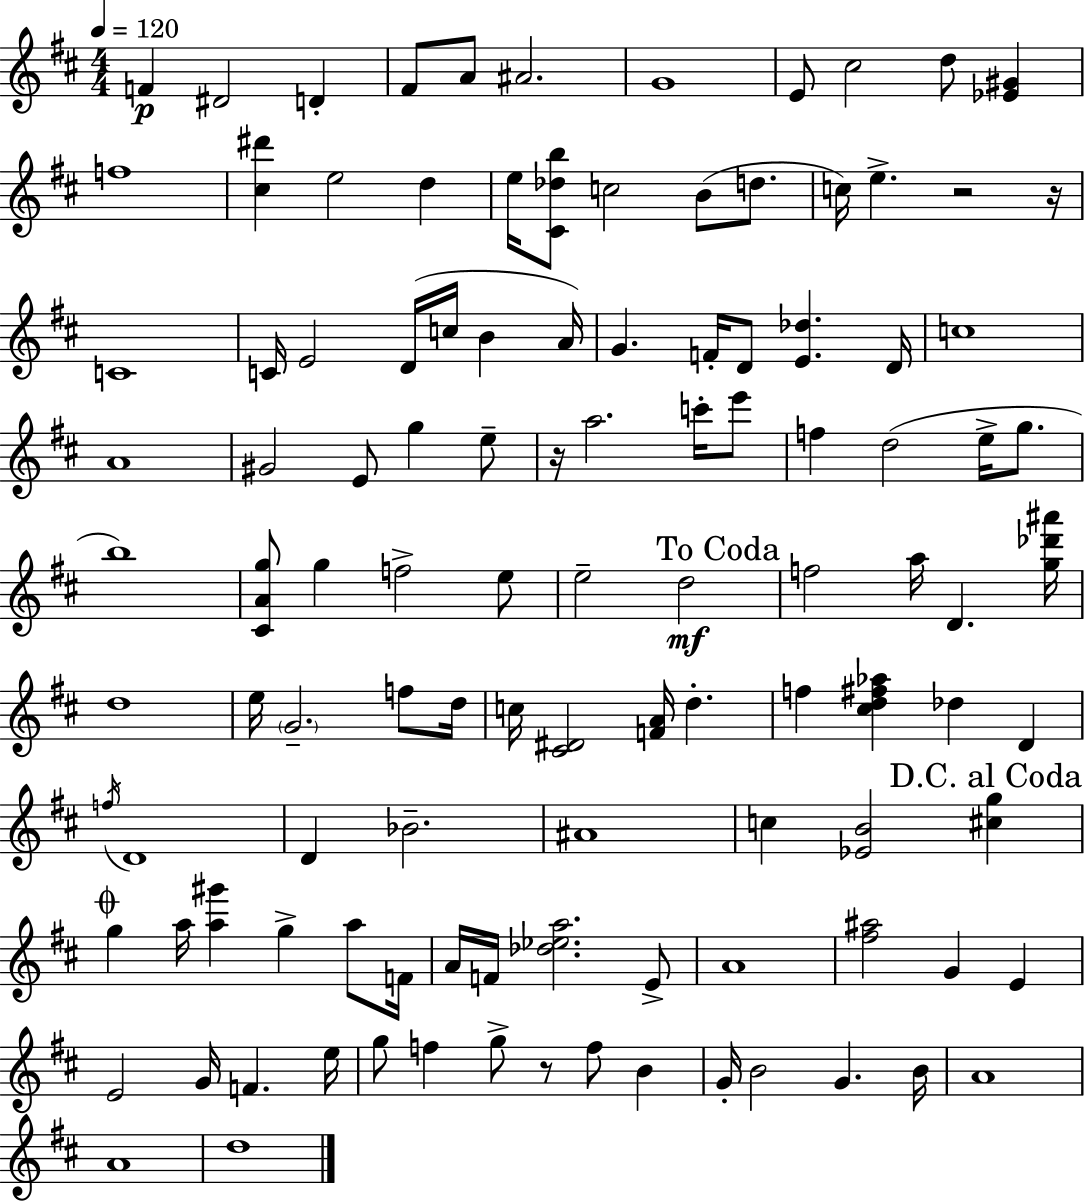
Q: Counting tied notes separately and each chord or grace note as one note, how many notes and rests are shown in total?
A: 113